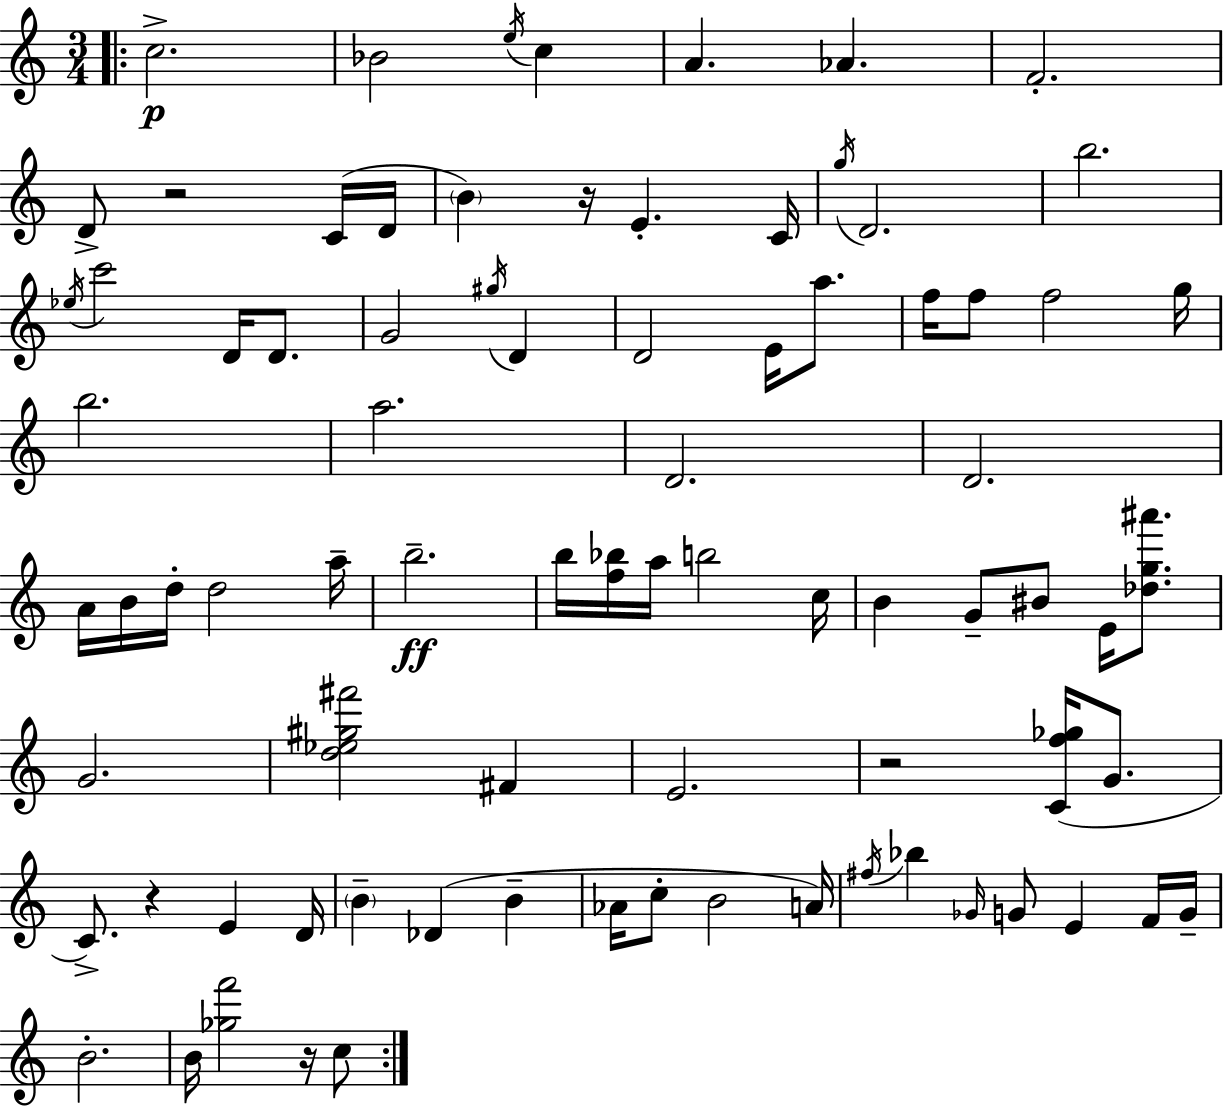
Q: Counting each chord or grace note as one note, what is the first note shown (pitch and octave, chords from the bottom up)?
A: C5